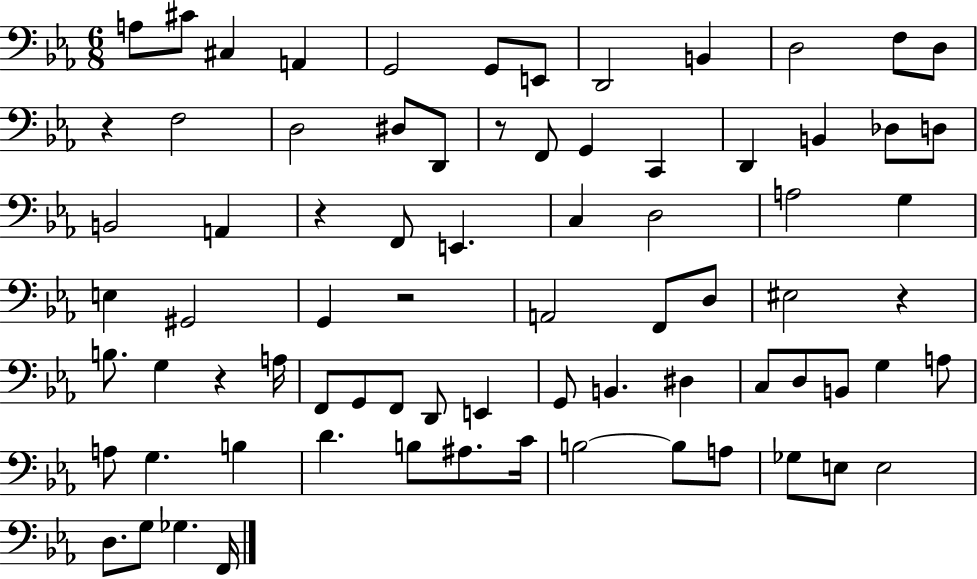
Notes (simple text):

A3/e C#4/e C#3/q A2/q G2/h G2/e E2/e D2/h B2/q D3/h F3/e D3/e R/q F3/h D3/h D#3/e D2/e R/e F2/e G2/q C2/q D2/q B2/q Db3/e D3/e B2/h A2/q R/q F2/e E2/q. C3/q D3/h A3/h G3/q E3/q G#2/h G2/q R/h A2/h F2/e D3/e E#3/h R/q B3/e. G3/q R/q A3/s F2/e G2/e F2/e D2/e E2/q G2/e B2/q. D#3/q C3/e D3/e B2/e G3/q A3/e A3/e G3/q. B3/q D4/q. B3/e A#3/e. C4/s B3/h B3/e A3/e Gb3/e E3/e E3/h D3/e. G3/e Gb3/q. F2/s